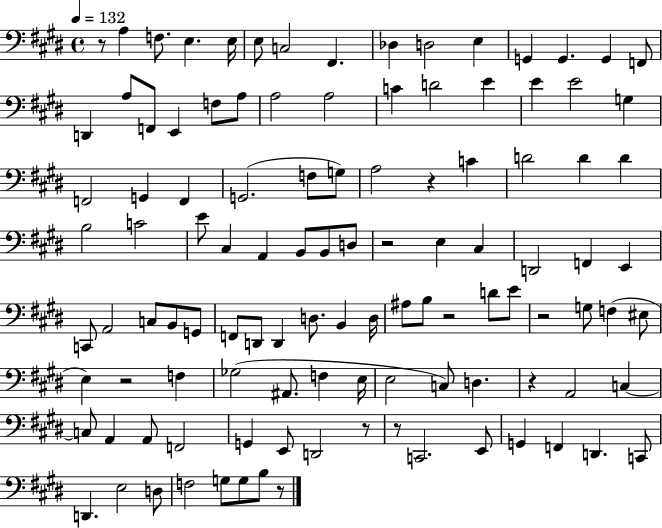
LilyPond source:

{
  \clef bass
  \time 4/4
  \defaultTimeSignature
  \key e \major
  \tempo 4 = 132
  r8 a4 f8. e4. e16 | e8 c2 fis,4. | des4 d2 e4 | g,4 g,4. g,4 f,8 | \break d,4 a8 f,8 e,4 f8 a8 | a2 a2 | c'4 d'2 e'4 | e'4 e'2 g4 | \break f,2 g,4 f,4 | g,2.( f8 g8) | a2 r4 c'4 | d'2 d'4 d'4 | \break b2 c'2 | e'8 cis4 a,4 b,8 b,8 d8 | r2 e4 cis4 | d,2 f,4 e,4 | \break c,8 a,2 c8 b,8 g,8 | f,8 d,8 d,4 d8. b,4 d16 | ais8 b8 r2 d'8 e'8 | r2 g8 f4( eis8 | \break e4) r2 f4 | ges2( ais,8. f4 e16 | e2 c8) d4. | r4 a,2 c4~ | \break c8 a,4 a,8 f,2 | g,4 e,8 d,2 r8 | r8 c,2. e,8 | g,4 f,4 d,4. c,8 | \break d,4. e2 d8 | f2 g8 g8 b8 r8 | \bar "|."
}